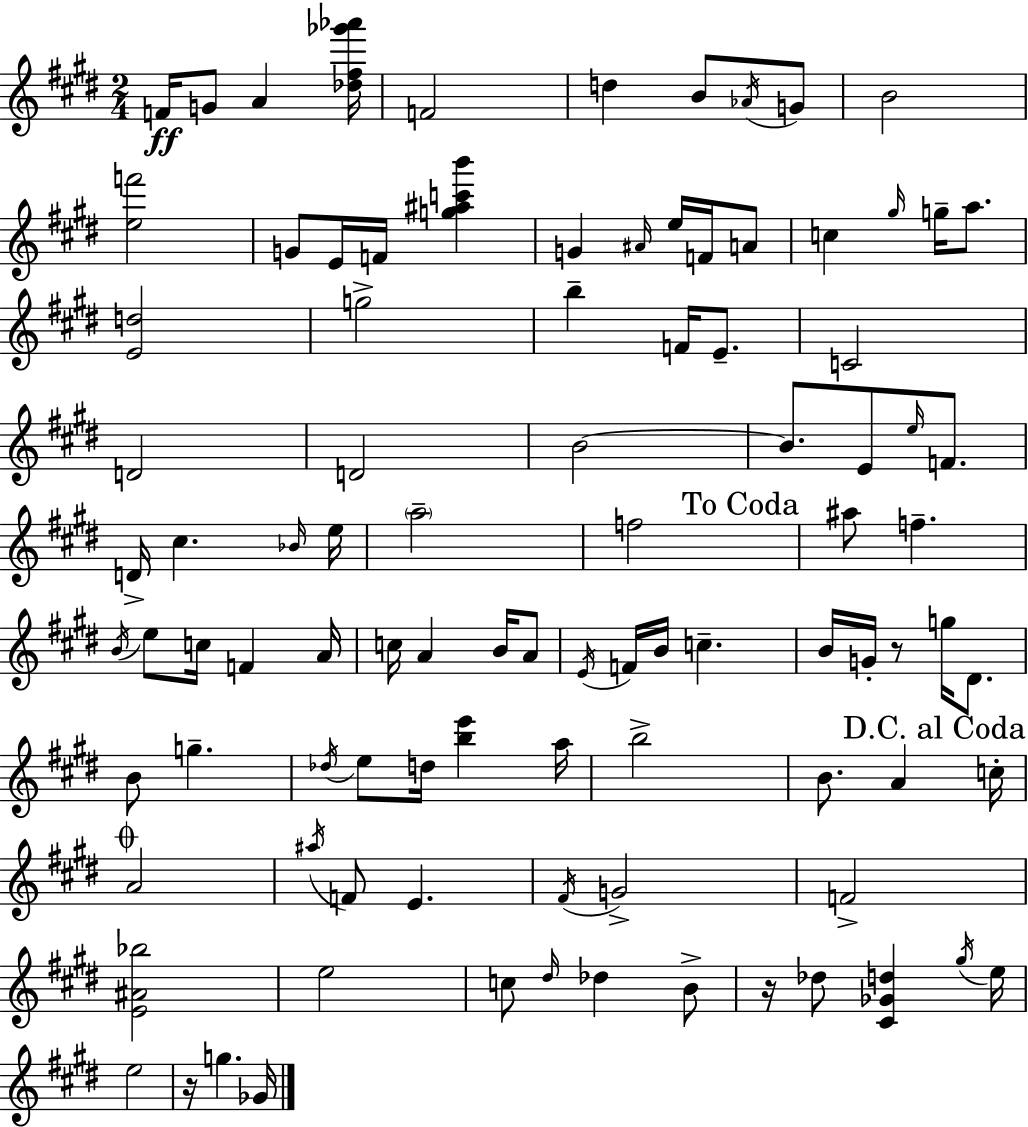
{
  \clef treble
  \numericTimeSignature
  \time 2/4
  \key e \major
  f'16\ff g'8 a'4 <des'' fis'' ges''' aes'''>16 | f'2 | d''4 b'8 \acciaccatura { aes'16 } g'8 | b'2 | \break <e'' f'''>2 | g'8 e'16 f'16 <g'' ais'' c''' b'''>4 | g'4 \grace { ais'16 } e''16 f'16 a'8 | c''4 \grace { gis''16 } g''16-- a''8. | \break <e' d''>2 | g''2-> | b''4-- f'16 e'8.-- | c'2 | \break d'2 | d'2 | b'2~ | b'8. e'8 \grace { e''16 } f'8. | \break d'16-> cis''4. \grace { bes'16 } e''16 | \parenthesize a''2-- | f''2 | \once \override Score.RehearsalMark.break-visibility = #begin-of-line-invisible \once \override Score.RehearsalMark.self-alignment-X = #RIGHT \mark "To Coda" ais''8 f''4.-- | \break \acciaccatura { b'16 } e''8 c''16 f'4 a'16 | c''16 a'4 b'16 a'8 | \acciaccatura { e'16 } f'16 b'16 c''4.-- | b'16 g'16-. r8 g''16 dis'8. | \break b'8 g''4.-- | \acciaccatura { des''16 } e''8 d''16 <b'' e'''>4 a''16 | b''2-> | b'8. a'4 c''16-. | \break \once \override Score.RehearsalMark.break-visibility = #begin-of-line-invisible \once \override Score.RehearsalMark.self-alignment-X = #RIGHT \mark "D.C. al Coda" <>^\markup { \musicglyph "scripts.coda" } a'2 | \acciaccatura { ais''16 } f'8 e'4. | \acciaccatura { fis'16 } g'2-> | f'2-> | \break <e' ais' bes''>2 | e''2 | c''8 \grace { dis''16 } des''4 b'8-> | r16 des''8 <cis' ges' d''>4 \acciaccatura { gis''16 } e''16 | \break e''2 | r16 g''4. ges'16 | \bar "|."
}